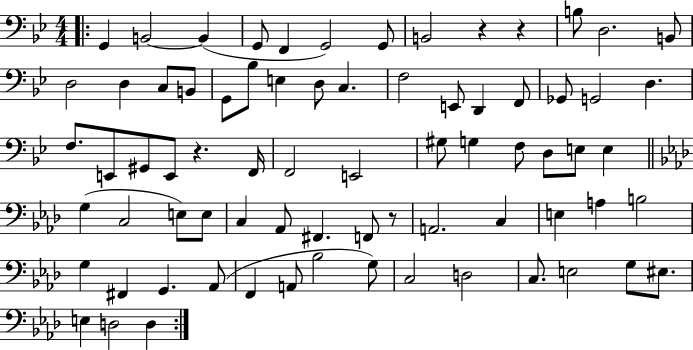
G2/q B2/h B2/q G2/e F2/q G2/h G2/e B2/h R/q R/q B3/e D3/h. B2/e D3/h D3/q C3/e B2/e G2/e Bb3/e E3/q D3/e C3/q. F3/h E2/e D2/q F2/e Gb2/e G2/h D3/q. F3/e. E2/e G#2/e E2/e R/q. F2/s F2/h E2/h G#3/e G3/q F3/e D3/e E3/e E3/q G3/q C3/h E3/e E3/e C3/q Ab2/e F#2/q. F2/e R/e A2/h. C3/q E3/q A3/q B3/h G3/q F#2/q G2/q. Ab2/e F2/q A2/e Bb3/h G3/e C3/h D3/h C3/e. E3/h G3/e E#3/e. E3/q D3/h D3/q